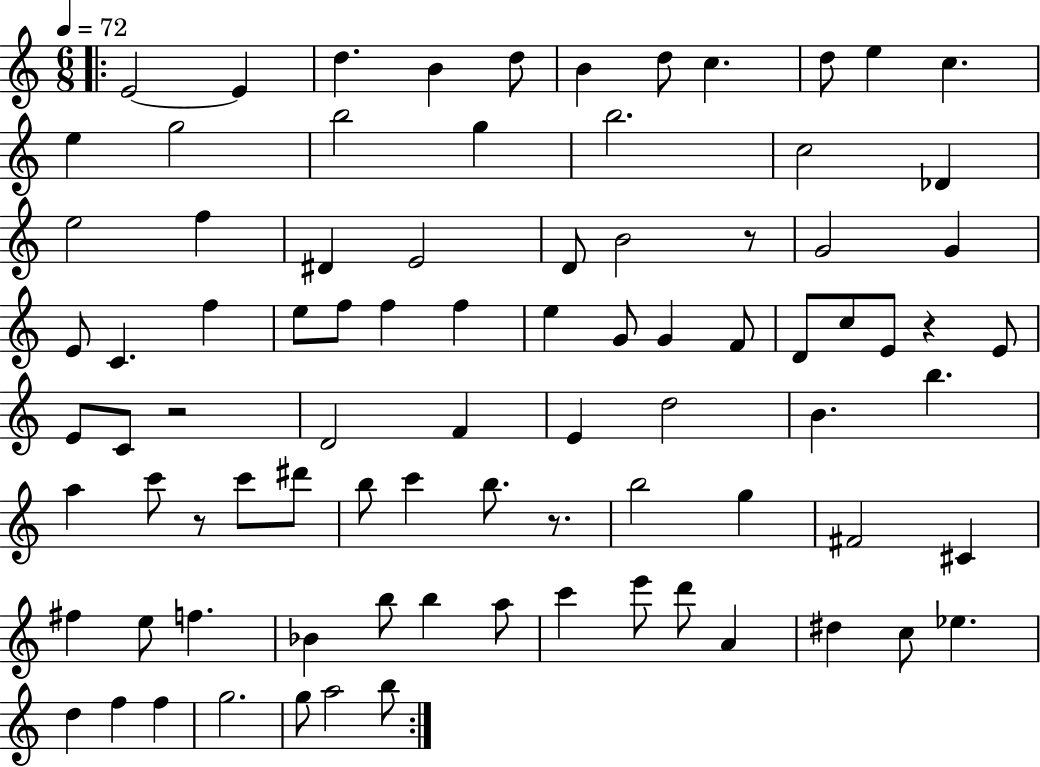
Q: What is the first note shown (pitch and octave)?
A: E4